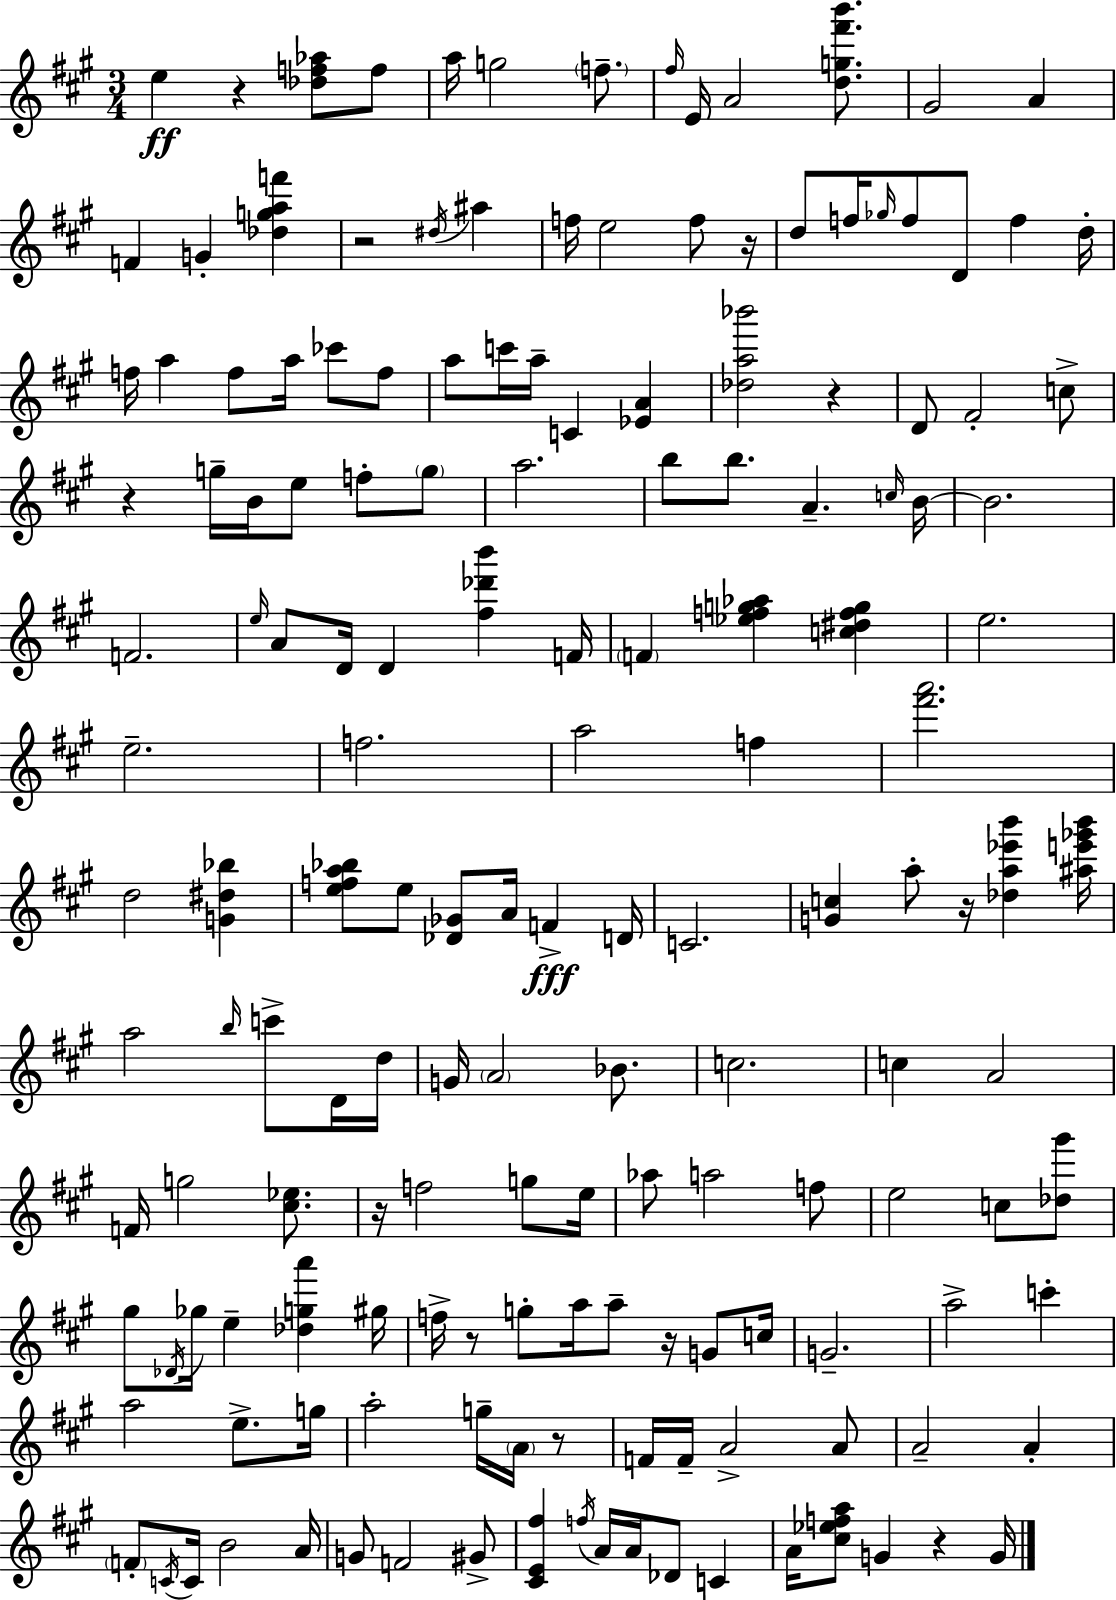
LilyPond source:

{
  \clef treble
  \numericTimeSignature
  \time 3/4
  \key a \major
  e''4\ff r4 <des'' f'' aes''>8 f''8 | a''16 g''2 \parenthesize f''8.-- | \grace { fis''16 } e'16 a'2 <d'' g'' fis''' b'''>8. | gis'2 a'4 | \break f'4 g'4-. <des'' g'' a'' f'''>4 | r2 \acciaccatura { dis''16 } ais''4 | f''16 e''2 f''8 r16 | d''8 f''16 \grace { ges''16 } f''8 d'8 f''4 d''16-. | \break f''16 a''4 f''8 a''16 ces'''8 f''8 | a''8 c'''16 a''16-- c'4 <ees' a'>4 | <des'' a'' bes'''>2 r4 | d'8 fis'2-. c''8-> | \break r4 g''16-- b'16 e''8 f''8-. \parenthesize g''8 | a''2. | b''8 b''8. a'4.-- \grace { c''16 } b'16~ | b'2. | \break f'2. | \grace { e''16 } a'8 d'16 d'4 <fis'' des''' b'''>4 f'16 | \parenthesize f'4 <ees'' f'' g'' aes''>4 <c'' dis'' f'' g''>4 | e''2. | \break e''2.-- | f''2. | a''2 f''4 | <fis''' a'''>2. | \break d''2 <g' dis'' bes''>4 | <e'' f'' a'' bes''>8 e''8 <des' ges'>8 a'16 f'4->\fff d'16 | c'2. | <g' c''>4 a''8-. r16 <des'' a'' ees''' b'''>4 <ais'' e''' ges''' b'''>16 | \break a''2 \grace { b''16 } c'''8-> d'16 d''16 | g'16 \parenthesize a'2 bes'8. | c''2. | c''4 a'2 | \break f'16 g''2 <cis'' ees''>8. | r16 f''2 g''8 e''16 | aes''8 a''2 f''8 | e''2 c''8 <des'' gis'''>8 | \break gis''8 \acciaccatura { des'16 } ges''16 e''4-- <des'' g'' a'''>4 gis''16 | f''16-> r8 g''8-. a''16 a''8-- r16 g'8 c''16 | g'2.-- | a''2-> c'''4-. | \break a''2 e''8.-> g''16 | a''2-. g''16-- \parenthesize a'16 r8 | f'16 f'16-- a'2-> a'8 | a'2-- a'4-. | \break \parenthesize f'8-. \acciaccatura { c'16 } c'16 b'2 a'16 | g'8 f'2 gis'8-> | <cis' e' fis''>4 \acciaccatura { f''16 } a'16 a'16 des'8 c'4 | a'16 <cis'' ees'' f'' a''>8 g'4 r4 g'16 | \break \bar "|."
}